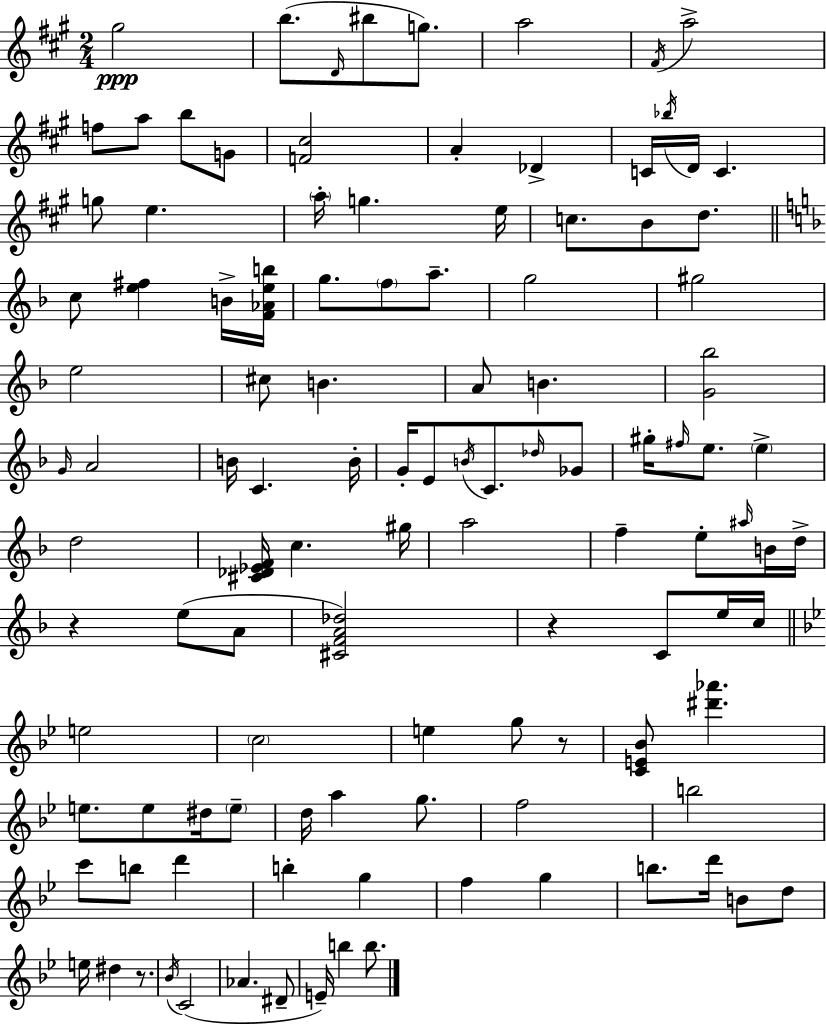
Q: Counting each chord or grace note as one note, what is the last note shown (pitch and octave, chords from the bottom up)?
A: B5